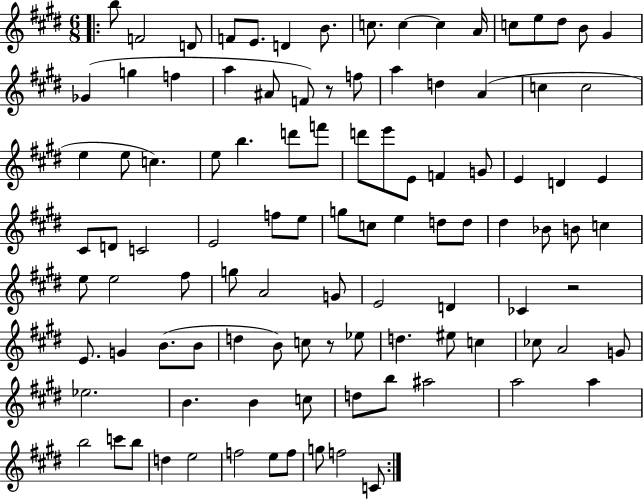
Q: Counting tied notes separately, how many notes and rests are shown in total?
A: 104